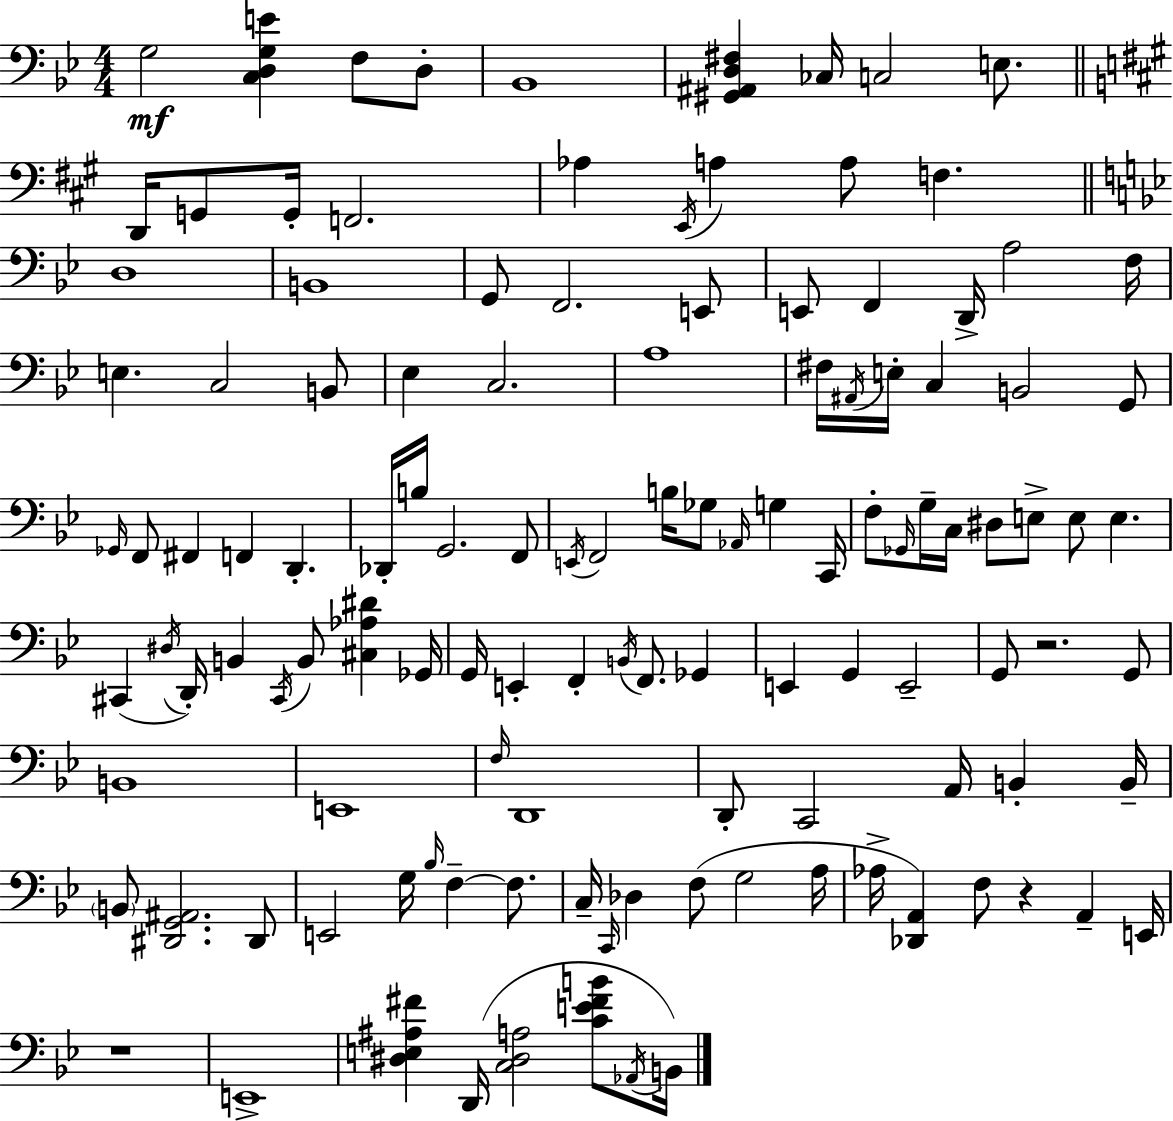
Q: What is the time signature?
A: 4/4